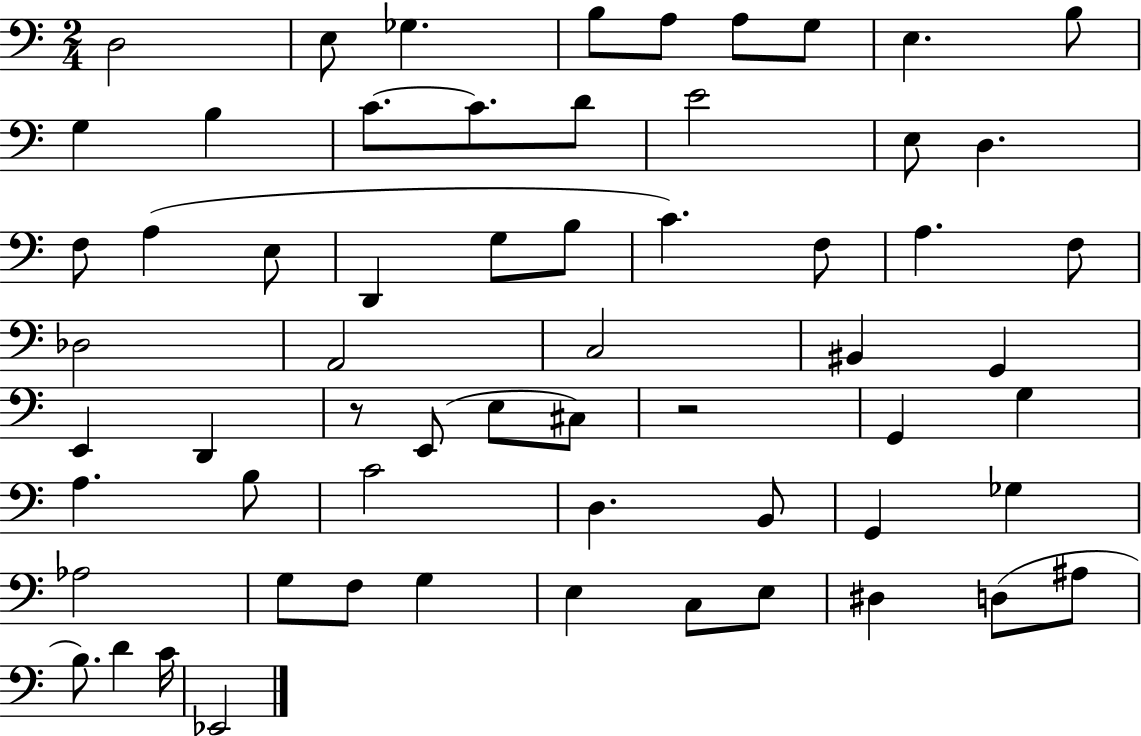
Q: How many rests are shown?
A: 2